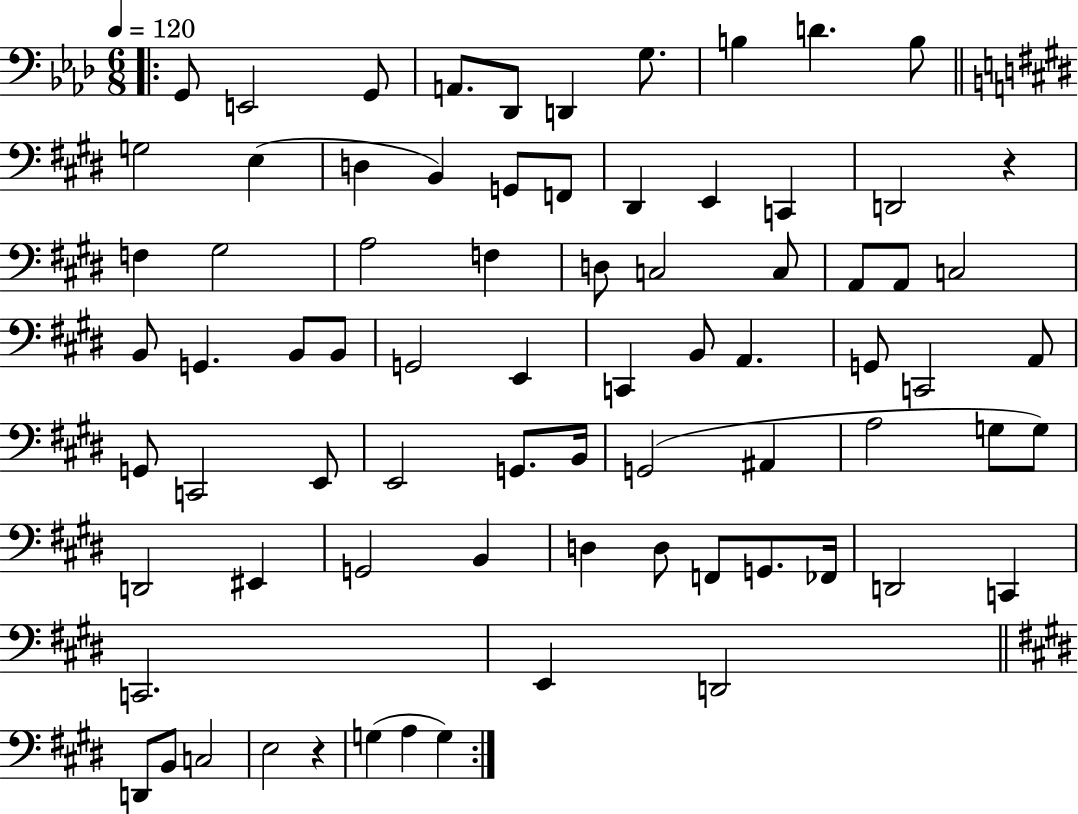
{
  \clef bass
  \numericTimeSignature
  \time 6/8
  \key aes \major
  \tempo 4 = 120
  \repeat volta 2 { \bar ".|:" g,8 e,2 g,8 | a,8. des,8 d,4 g8. | b4 d'4. b8 | \bar "||" \break \key e \major g2 e4( | d4 b,4) g,8 f,8 | dis,4 e,4 c,4 | d,2 r4 | \break f4 gis2 | a2 f4 | d8 c2 c8 | a,8 a,8 c2 | \break b,8 g,4. b,8 b,8 | g,2 e,4 | c,4 b,8 a,4. | g,8 c,2 a,8 | \break g,8 c,2 e,8 | e,2 g,8. b,16 | g,2( ais,4 | a2 g8 g8) | \break d,2 eis,4 | g,2 b,4 | d4 d8 f,8 g,8. fes,16 | d,2 c,4 | \break c,2. | e,4 d,2 | \bar "||" \break \key e \major d,8 b,8 c2 | e2 r4 | g4( a4 g4) | }
}